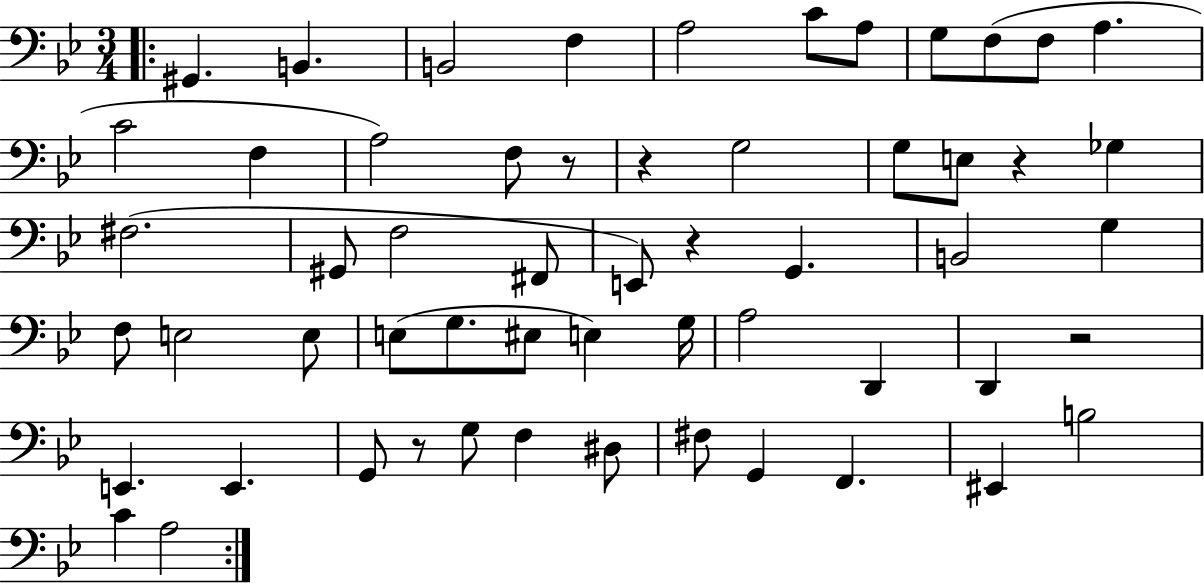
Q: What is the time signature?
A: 3/4